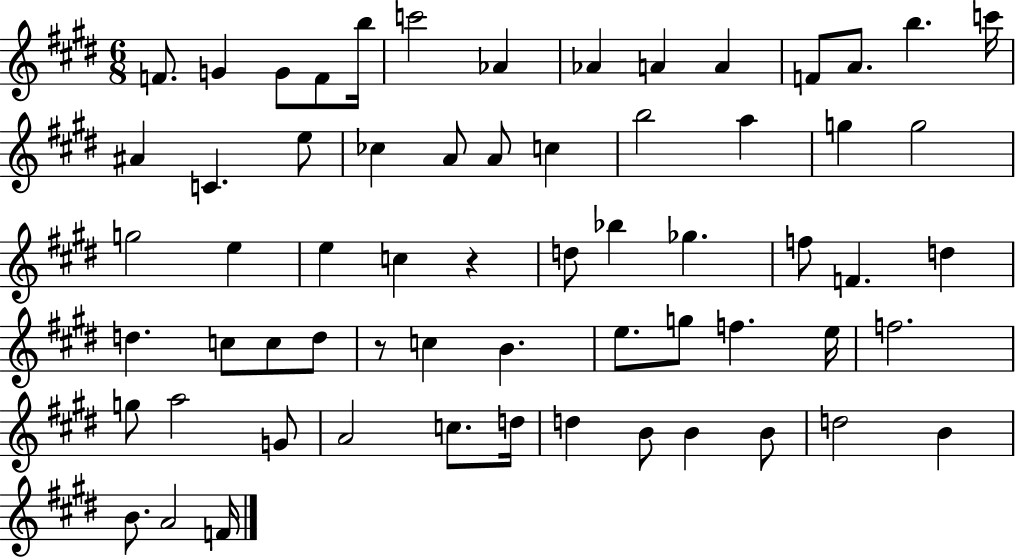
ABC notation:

X:1
T:
M:6/8
L:1/8
K:E
=F3/2 =G2 =G =F b/2 | =c'4 _A2 | _A2 =A2 =A2 | =F A3/2 b3 =c'/2 |
^A2 =C3 e | _c2 A A =c2 | b4 a2 | =g2 =g4 |
=g4 e2 | e2 =c2 z2 | =d _b2 _g3 | =f =F3 =d2 |
=d3 =c =c =d | z =c2 B3 | e3/2 =g =f3 e/2 | =f6 |
=g a4 =G | A4 =c3/2 =d/2 | =d2 B B2 B | =d4 B2 |
B3/2 A4 =F/2 |]